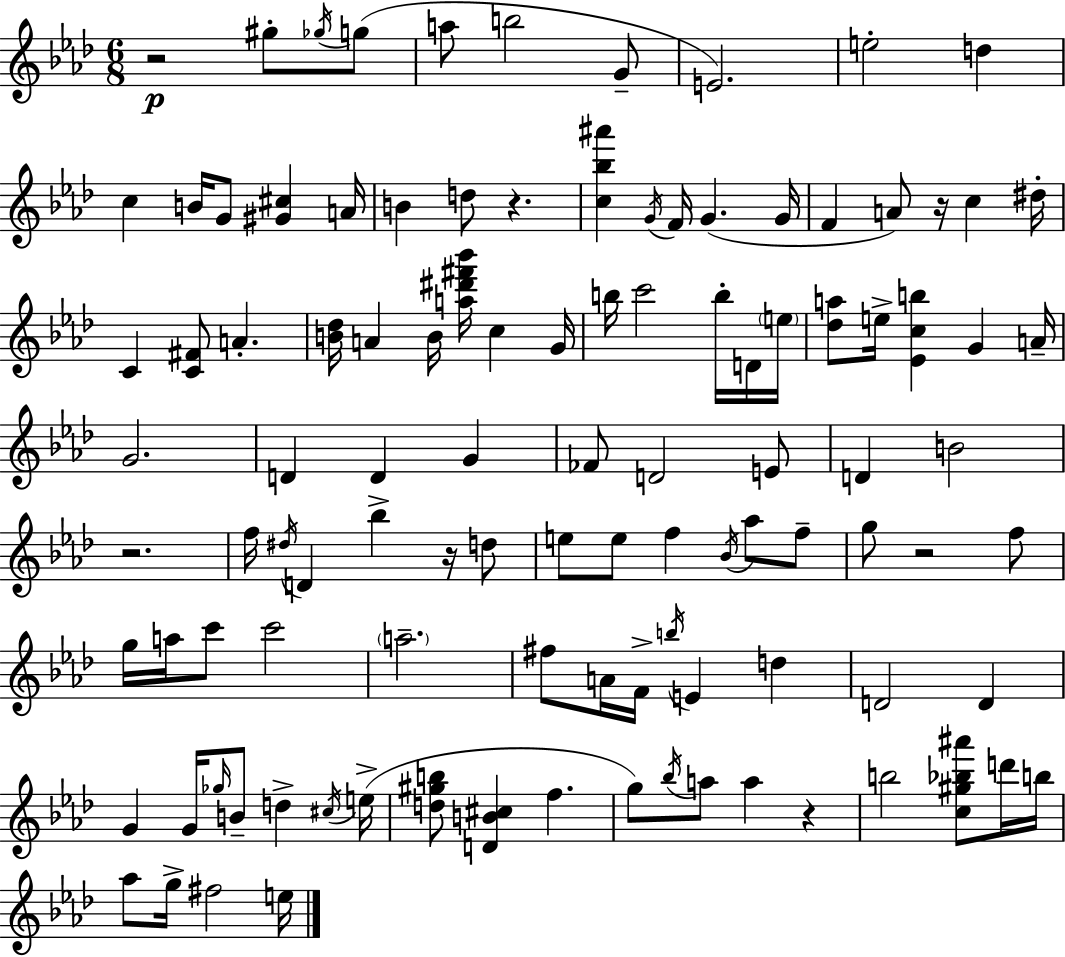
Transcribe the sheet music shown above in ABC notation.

X:1
T:
M:6/8
L:1/8
K:Fm
!p!z4 .^g {/_g/2} (=g | =a =b4 !tenuto!G | =E6) | .=e4 =d2 |
c2 =B/2 G [^G^c]2 =A/2 | =B2 =d z3 | [cb^a']2 {/G/2} F/2 (G3 G/2 | F2 =A) z/2 c2 .^d/2 |
C2 [C^F] .=A3 | [=Bd]/2 =A2 =B/2 [=a^d'^f'_b']/2 c2 G/2 | =b/2 c'4 .=b/2 =D/2 =e/2 | [d=a] !accent!=e/2 [_Ec=b]2 G2 !tenuto!=A/2 |
G6 | =D2 =D2 G2 | _F =D4 =E | =D2 =B4 |
z6 | f/2 {/^d/2} =D2 !accent!b2 z/2 =d | =e =e f2 {/B/2} a !tenuto!f | g z4 f |
g/2 =a/2 c' c'4 | !tenuto!=a6 | ^f =A/2 !accent!=F/2 {/=b/2} =E2 =d2 | =D4 =D2 |
G2 G/2 {_g/2} !tenuto!=B !accent!=d2 {/^c/2} (!accent!=e/2 | [=d^g=b] [=D=B^c]2 f3 | g) {/b/2} =a =a2 z2 | =b4 [c^g_b^a'] =d'/2 =b/2 |
a !accent!g/2 ^f4 =e/2 |]